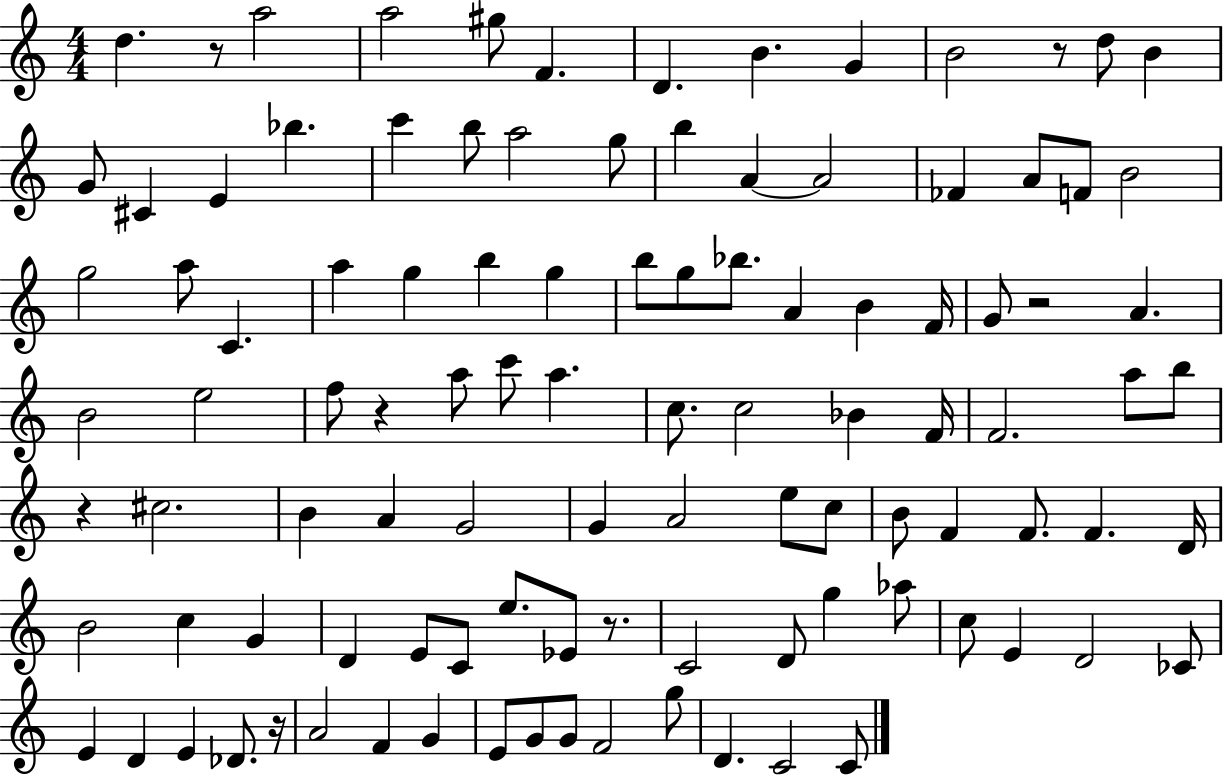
D5/q. R/e A5/h A5/h G#5/e F4/q. D4/q. B4/q. G4/q B4/h R/e D5/e B4/q G4/e C#4/q E4/q Bb5/q. C6/q B5/e A5/h G5/e B5/q A4/q A4/h Fb4/q A4/e F4/e B4/h G5/h A5/e C4/q. A5/q G5/q B5/q G5/q B5/e G5/e Bb5/e. A4/q B4/q F4/s G4/e R/h A4/q. B4/h E5/h F5/e R/q A5/e C6/e A5/q. C5/e. C5/h Bb4/q F4/s F4/h. A5/e B5/e R/q C#5/h. B4/q A4/q G4/h G4/q A4/h E5/e C5/e B4/e F4/q F4/e. F4/q. D4/s B4/h C5/q G4/q D4/q E4/e C4/e E5/e. Eb4/e R/e. C4/h D4/e G5/q Ab5/e C5/e E4/q D4/h Cb4/e E4/q D4/q E4/q Db4/e. R/s A4/h F4/q G4/q E4/e G4/e G4/e F4/h G5/e D4/q. C4/h C4/e